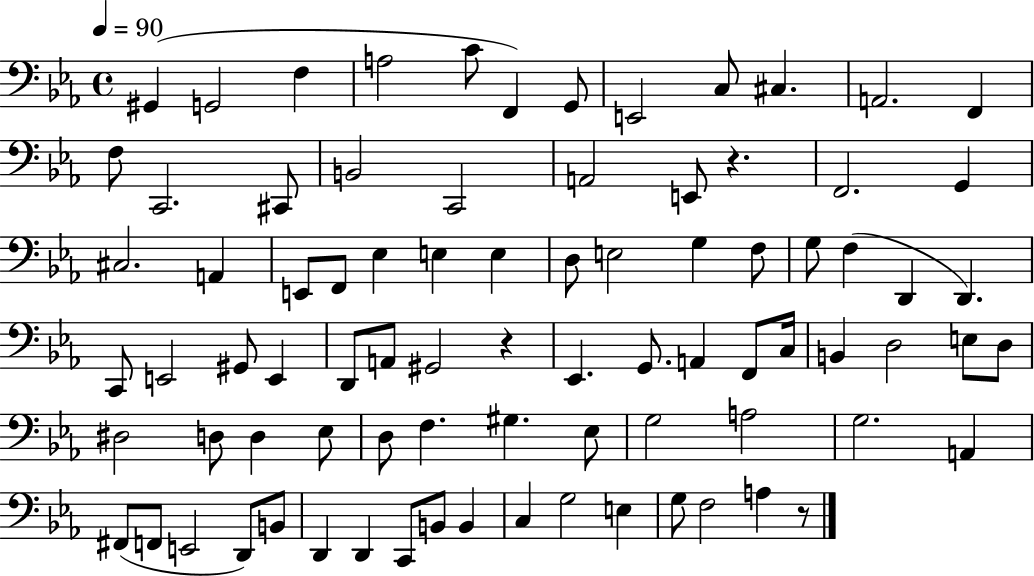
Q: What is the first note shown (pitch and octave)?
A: G#2